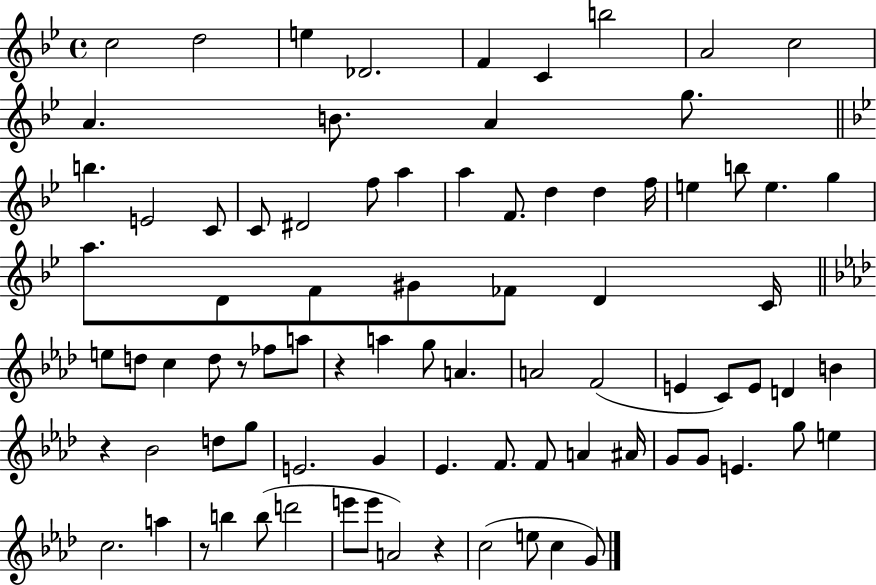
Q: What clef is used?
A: treble